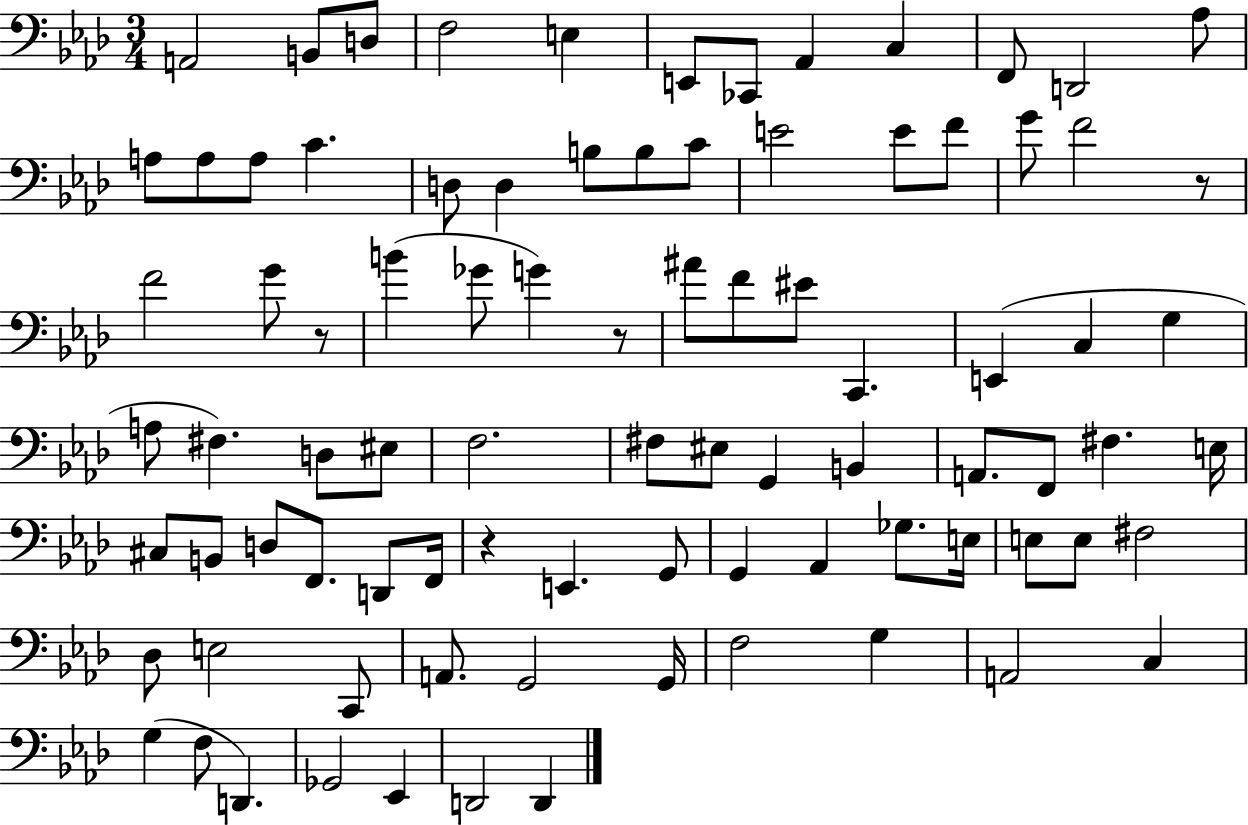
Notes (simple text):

A2/h B2/e D3/e F3/h E3/q E2/e Cb2/e Ab2/q C3/q F2/e D2/h Ab3/e A3/e A3/e A3/e C4/q. D3/e D3/q B3/e B3/e C4/e E4/h E4/e F4/e G4/e F4/h R/e F4/h G4/e R/e B4/q Gb4/e G4/q R/e A#4/e F4/e E#4/e C2/q. E2/q C3/q G3/q A3/e F#3/q. D3/e E#3/e F3/h. F#3/e E#3/e G2/q B2/q A2/e. F2/e F#3/q. E3/s C#3/e B2/e D3/e F2/e. D2/e F2/s R/q E2/q. G2/e G2/q Ab2/q Gb3/e. E3/s E3/e E3/e F#3/h Db3/e E3/h C2/e A2/e. G2/h G2/s F3/h G3/q A2/h C3/q G3/q F3/e D2/q. Gb2/h Eb2/q D2/h D2/q